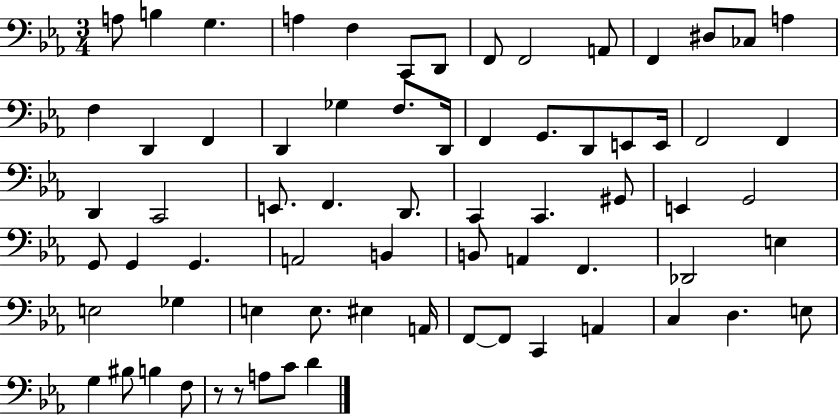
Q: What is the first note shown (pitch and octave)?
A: A3